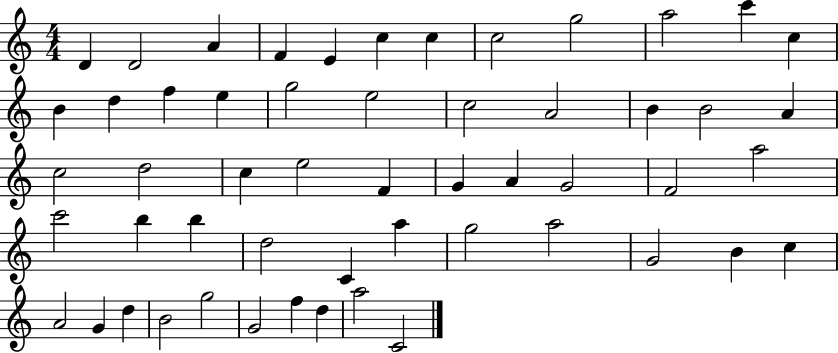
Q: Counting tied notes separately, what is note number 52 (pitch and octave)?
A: D5